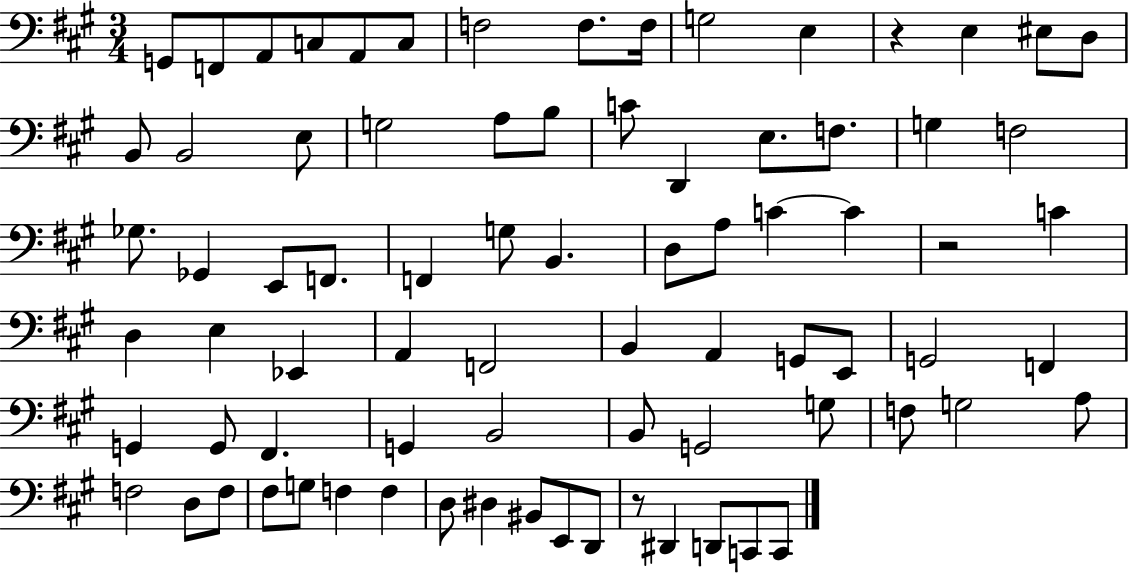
X:1
T:
M:3/4
L:1/8
K:A clef=bass
=G,, =F,, A,, =C, A,, =C, | =F,4 =F,3/2 =F,/2 | =G,4 E,2 | z2 E,2 ^E, D, |
B,, B,,4 E, | =G,4 A, B, | =C D,,2 E,3/2 =F,3/2 | =G,2 =F,4 |
_G,3/2 _G,,2 E,, =F,,3/2 | =F,,2 =G, B,,3 | D, A, =C2- =C2 | z4 =C2 |
D,2 E,2 _E,,2 | A,,2 =F,,4 | B,,2 A,,2 =G,, E,, | =G,,4 =F,,2 |
=G,,2 =G,, F,,3 | =G,,2 B,,4 | B,, =G,,4 =G, | =F, =G,4 A, |
=F,4 D, =F, | F, =G, =F,2 =F,2 | D, ^D,2 ^B,, E,, =D,, | z ^D,,2 =D,, =C,, =C,, |]